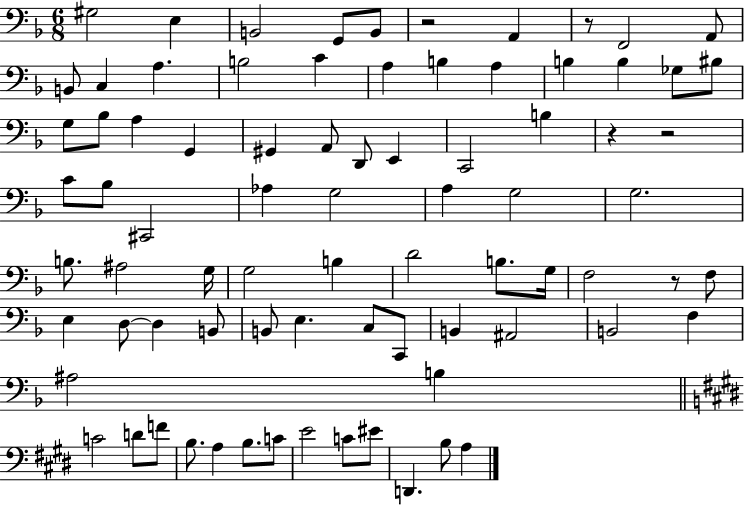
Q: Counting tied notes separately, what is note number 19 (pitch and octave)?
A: Gb3